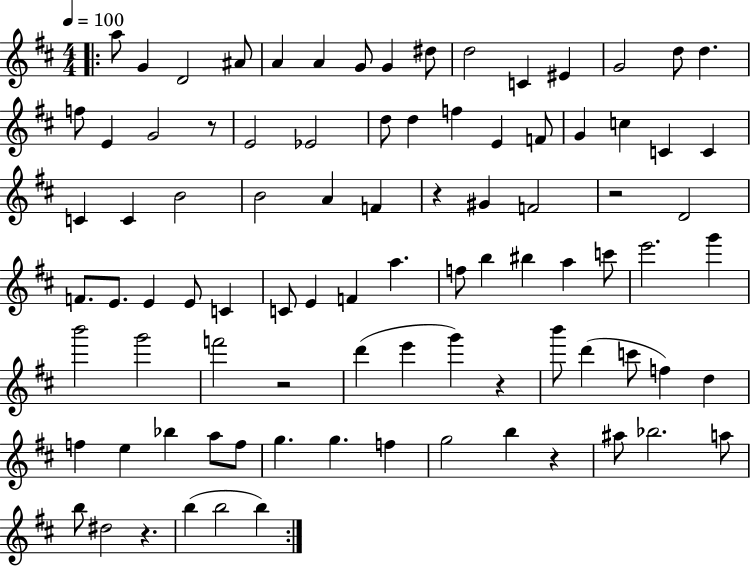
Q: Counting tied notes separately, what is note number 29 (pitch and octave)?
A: C4